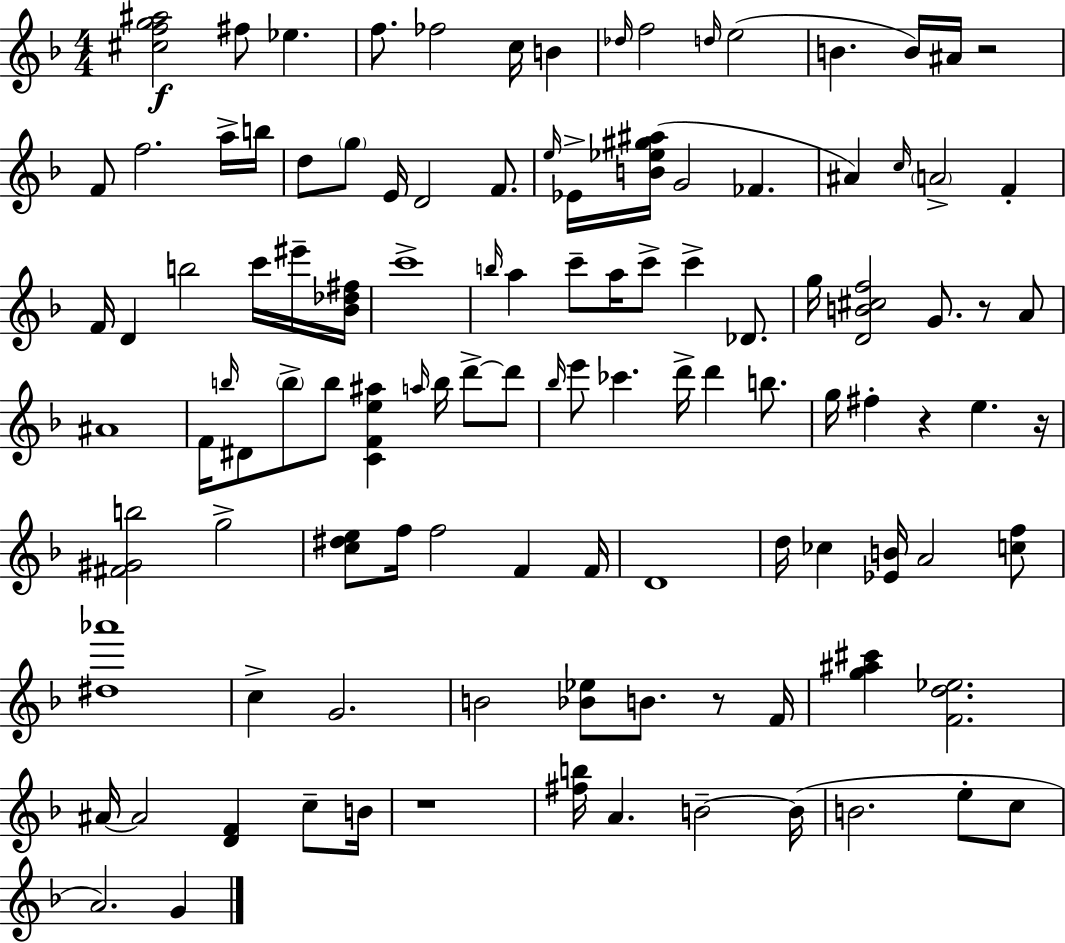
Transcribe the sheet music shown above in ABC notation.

X:1
T:
M:4/4
L:1/8
K:F
!f![^cfg^a]4 ^f _e3 | f3/2 _f4 c/2 =B2 | {_d/2} f4 {=d/2} (e4 | =B3 =B/2) ^A/2 z4 |
F f6 !accent!a/2 =b/2 | d g E/2 D4 F3/2 | {e/2} !accent!_E/2 ([=B_e^g^a]/2 =G4 _F3 | ^A2) {c/2} !accent!=A4 .F2 |
F/2 D2 =b4 c'/2 !tenuto!^e'/2 [_B_d^f]/2 | !accent!c'8 | {=b/2} a2 !tenuto!c' a/2 !accent!c' !accent!c'2 _D3/2 | g/2 [D=B^cf]4 G3/2 z A |
^A8 | F/2 {=b/2} ^D !accent!=b =b [CFe^a]2 {=a/2} =b/2 !accent!=d'- =d' | {b/2} e' _c'3 !accent!d'/2 d'2 =b3/2 | g/2 .^f2 z2 e3 z/2 |
[^F^G=b]4 !accent!=g4 | [c^de] f/2 f4 F2 F/2 | D8 | d/2 _c2 [_E=B]/2 A4 [=cf] |
[^d_a']8 | !accent!c2 G6 | =B4 [_B_e] =B3/2 z F/2 | [g^a^c']2 [Fd_e]6 |
^A/2- ^A4 [DF]2 !tenuto!c =B/2 | z8 | [^f=b]/2 A3 !tenuto!=B4- (=B/2 | =B6 .e c |
A6) G2 |]